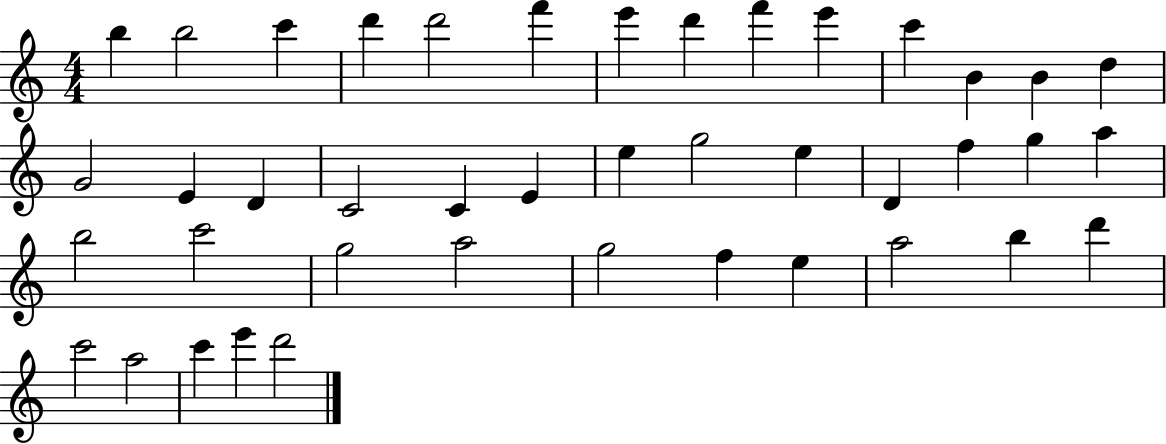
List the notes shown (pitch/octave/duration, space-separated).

B5/q B5/h C6/q D6/q D6/h F6/q E6/q D6/q F6/q E6/q C6/q B4/q B4/q D5/q G4/h E4/q D4/q C4/h C4/q E4/q E5/q G5/h E5/q D4/q F5/q G5/q A5/q B5/h C6/h G5/h A5/h G5/h F5/q E5/q A5/h B5/q D6/q C6/h A5/h C6/q E6/q D6/h